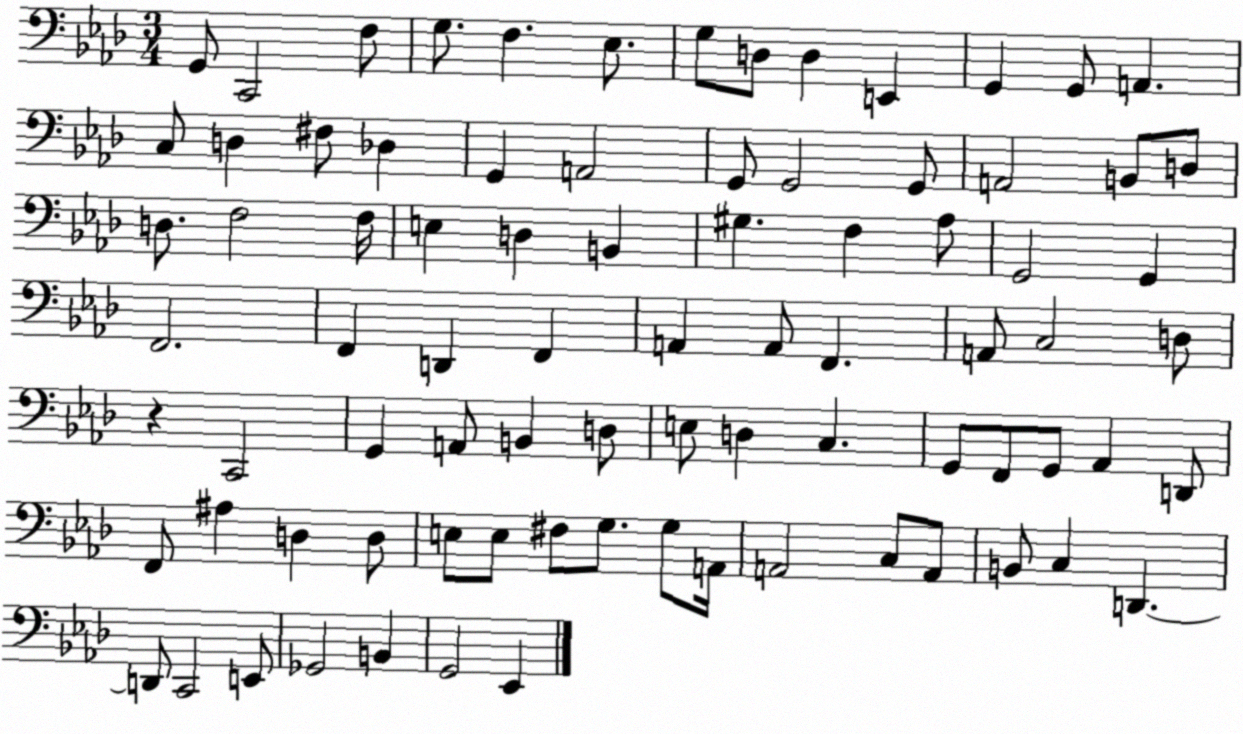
X:1
T:
M:3/4
L:1/8
K:Ab clef=bass
G,, C,,4 F, | G,3/2 F,3 E,3/2 | G, =D, =D,2 =E,,2 | G,,2 G,, =A,,3 |
C, =D,2 ^F, _D,2 | G,,2 =A,,4 | G,, G,,4 G,, | =A,,4 =B,, =D, |
=D,3/2 F,4 F,/2 | =E,2 =D,2 =B,,2 | ^G,3 F,2 A, | G,,4 G,,2 |
F,,6 | F,,2 =D,,2 F,,2 | =A,,2 =A,, F,,3 | =A,, C,4 =D, |
z2 C,,4 | G,,2 =A,, =B,,2 =D, | =E, =D,2 C,3 | G,, F,, G,, A,,2 =D,, |
F,, ^A,2 =D,2 =D, | =E, =E, ^F, G,3/2 G, =A,,/2 | =A,,4 C, =A,, | =B,, C,2 =D,,3- |
=D,, C,,4 =E,, | _G,,4 =B,,2 | G,,4 E,,2 |]